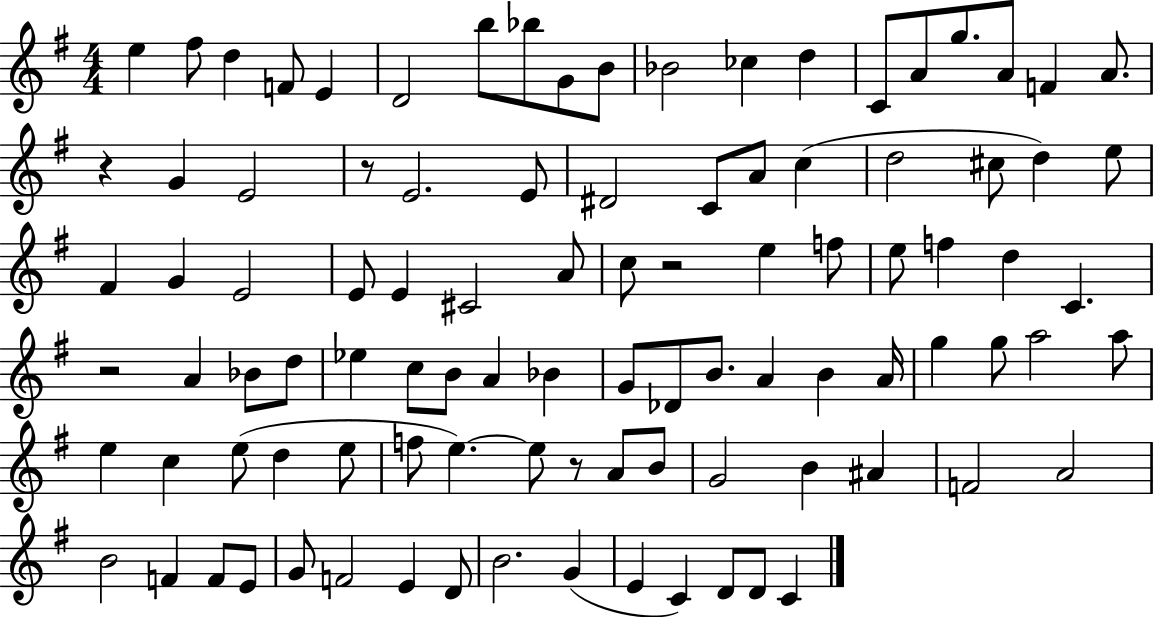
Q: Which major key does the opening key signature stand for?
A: G major